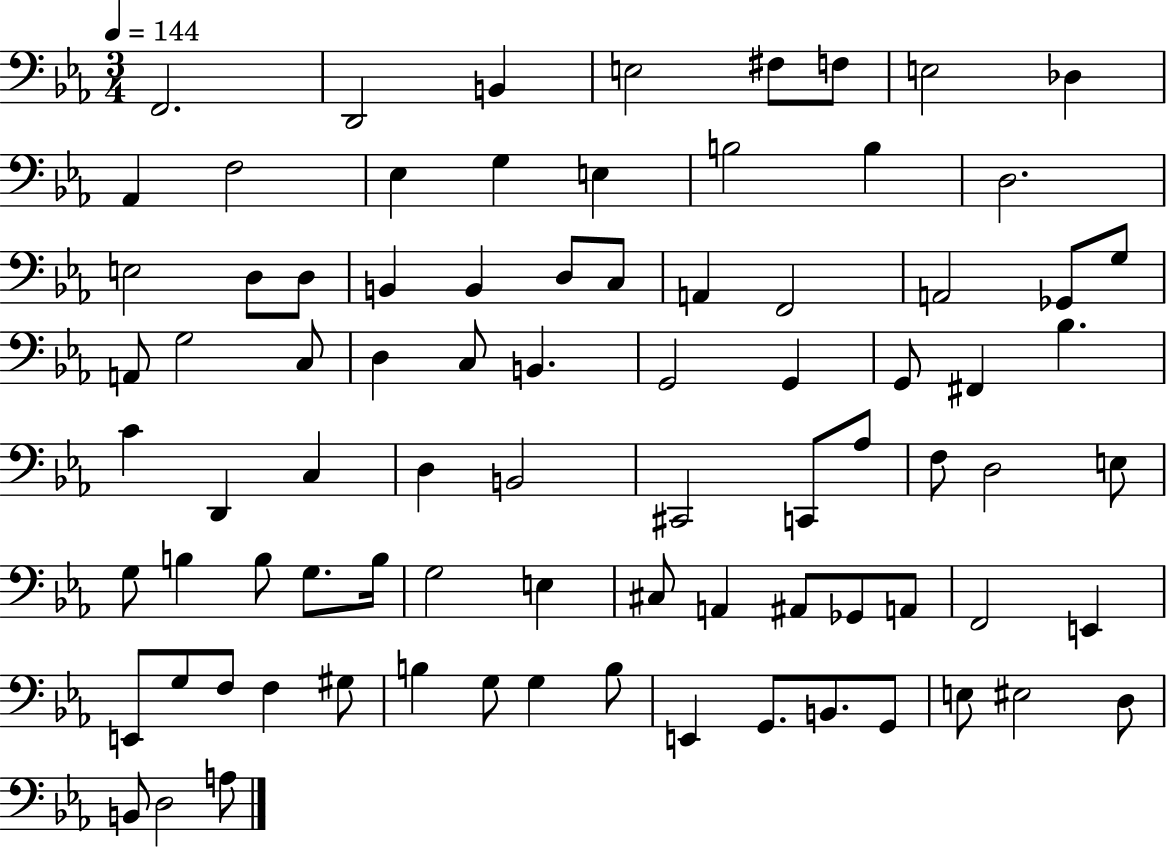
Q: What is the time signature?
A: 3/4